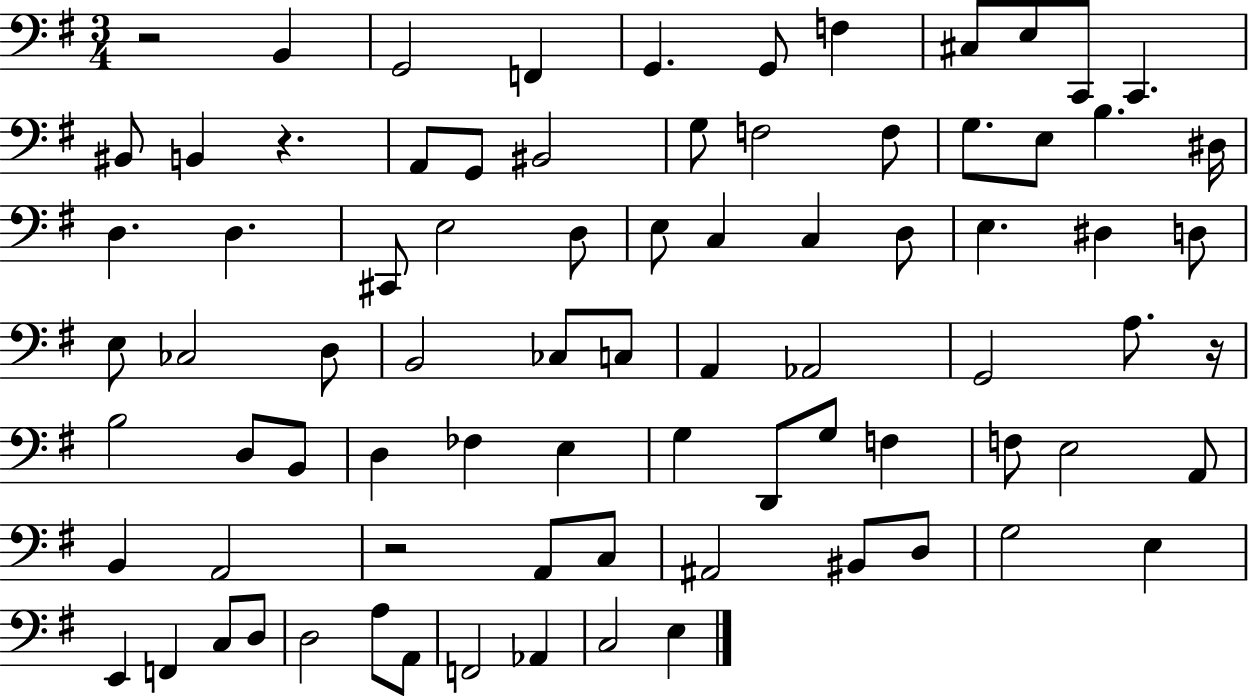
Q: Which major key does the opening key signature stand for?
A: G major